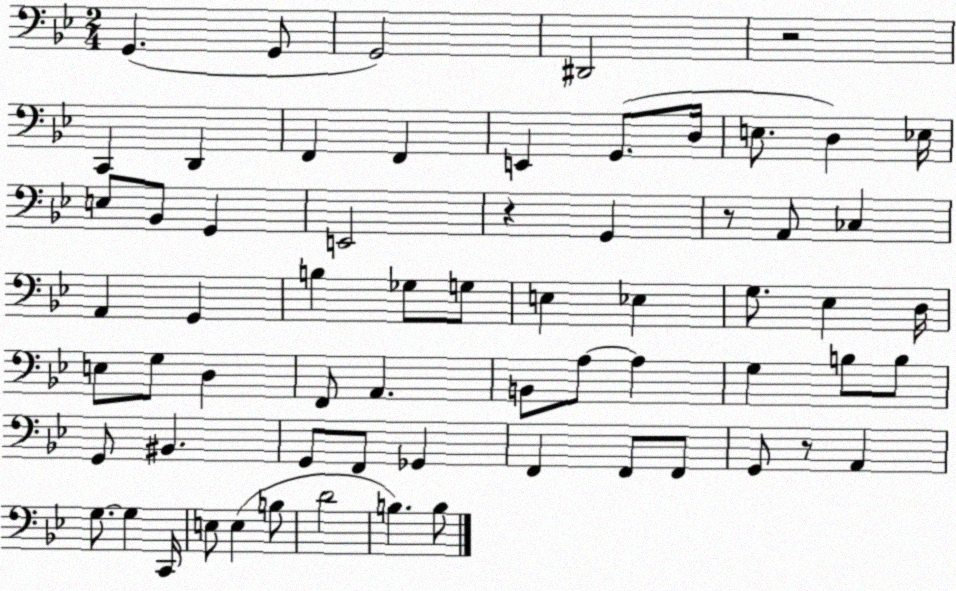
X:1
T:
M:2/4
L:1/8
K:Bb clef=bass
(G,,3 G,, | G,,4) | ^D,,4 | z4 |
C,,2 D,,2 | F,,2 F,,2 | =E,,2 (G,,3/2 D,/2 | =E,3/2 D,2) _E,/2 |
=E, B,, G,,2 | =E,,4 | z2 G,,2 | z A,, _C,2 |
A,,2 G,,2 | =B,2 _G, =G, | =E,2 _E,2 | G,3/2 E,2 D,/2 |
=E, G, D,2 | F,, A,,3 | =B,, A,- A,2 | G,2 =B, =B, |
G,, ^B,,3 | G,, F,, _G,,2 | F,,2 F,, F,, | G,, z A,,2 |
G,3/2- G,2 C,,/2 | =E, (=E,2 =B, | D4 | =B,3) =B, |]